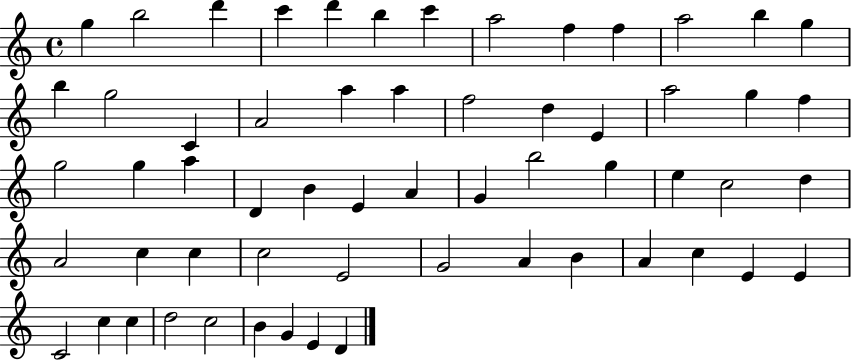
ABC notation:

X:1
T:
M:C
L:1/8
K:C
g2 b4 d'2 | c'2 d'2 b2 c'2 | a4 f2 f2 | a4 b2 g2 |
b2 g4 C2 | A4 a2 a2 | f4 d2 E2 | a4 g2 f2 |
g4 g2 a2 | D2 B2 E2 A2 | G2 b4 g2 | e2 c4 d2 |
A4 c2 c2 | c4 E4 | G4 A2 B2 | A2 c2 E2 E2 |
C4 c2 c2 | d4 c4 | B2 G2 E2 D2 |]